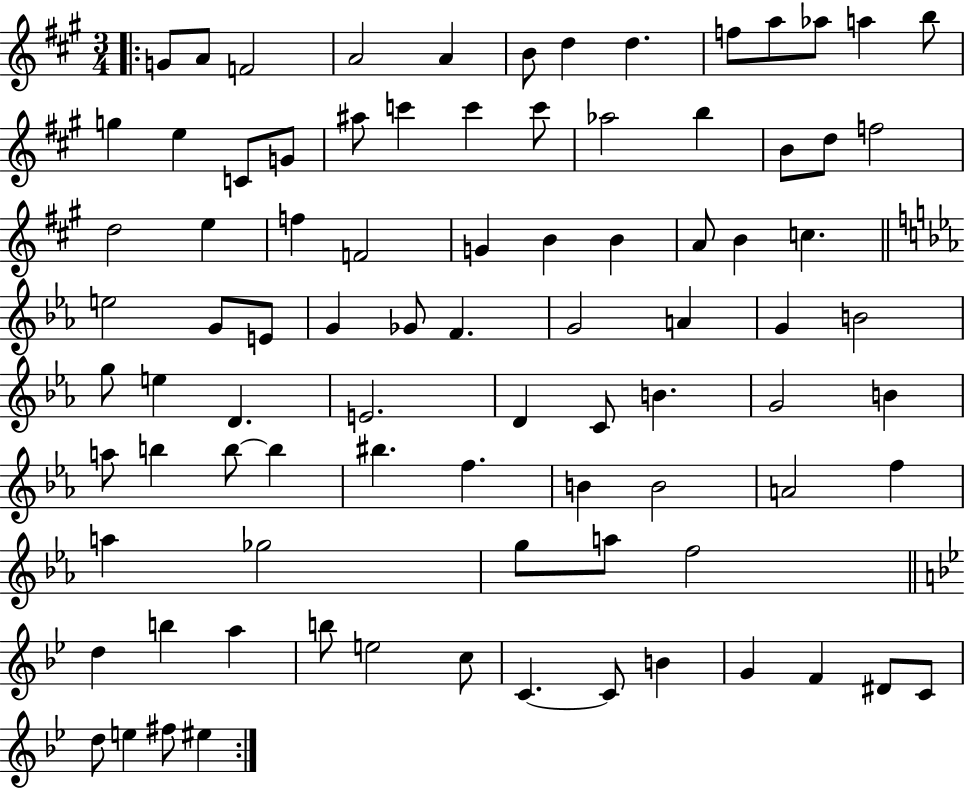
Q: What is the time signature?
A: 3/4